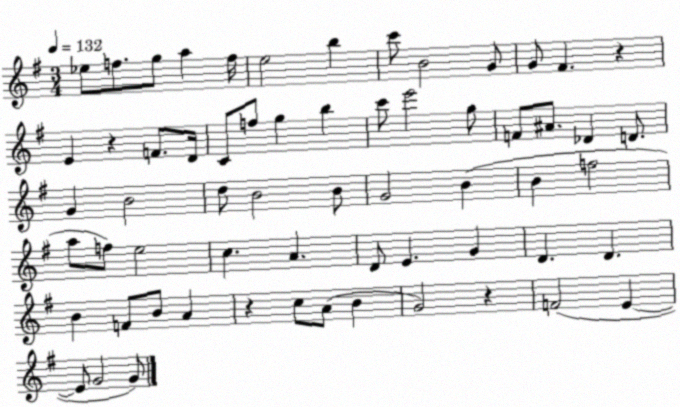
X:1
T:
M:3/4
L:1/8
Q:1/4=132
K:G
_e =f3/2 g a2 =f/2 | e4 b2 | c' B4 G | G F3 z2 |
E2 z2 =F3/2 D/2 | C =f g2 b2 | c' e'4 g | =F ^A3/2 _D2 =D3/2 |
G2 B4 | d B4 B | G4 (B2 | B2 =f4 |
a =f) e4 | c3 A3 | D E3 G2 | D3 D3 |
B2 =F B A2 | z2 c (A B2 | G4) z2 | (=F4 E2- |
E G4 G) |]